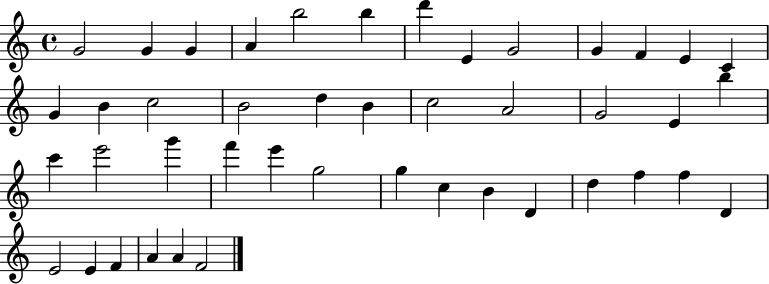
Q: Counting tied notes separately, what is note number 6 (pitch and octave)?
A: B5